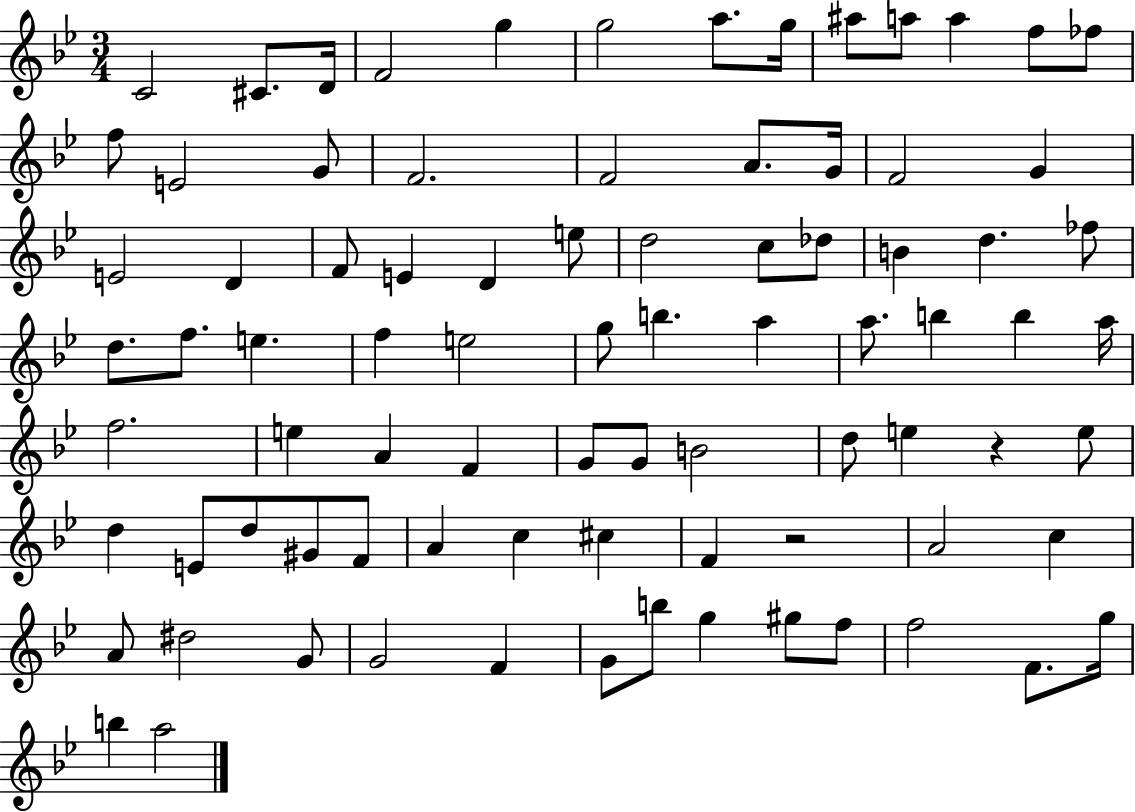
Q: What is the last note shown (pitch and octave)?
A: A5